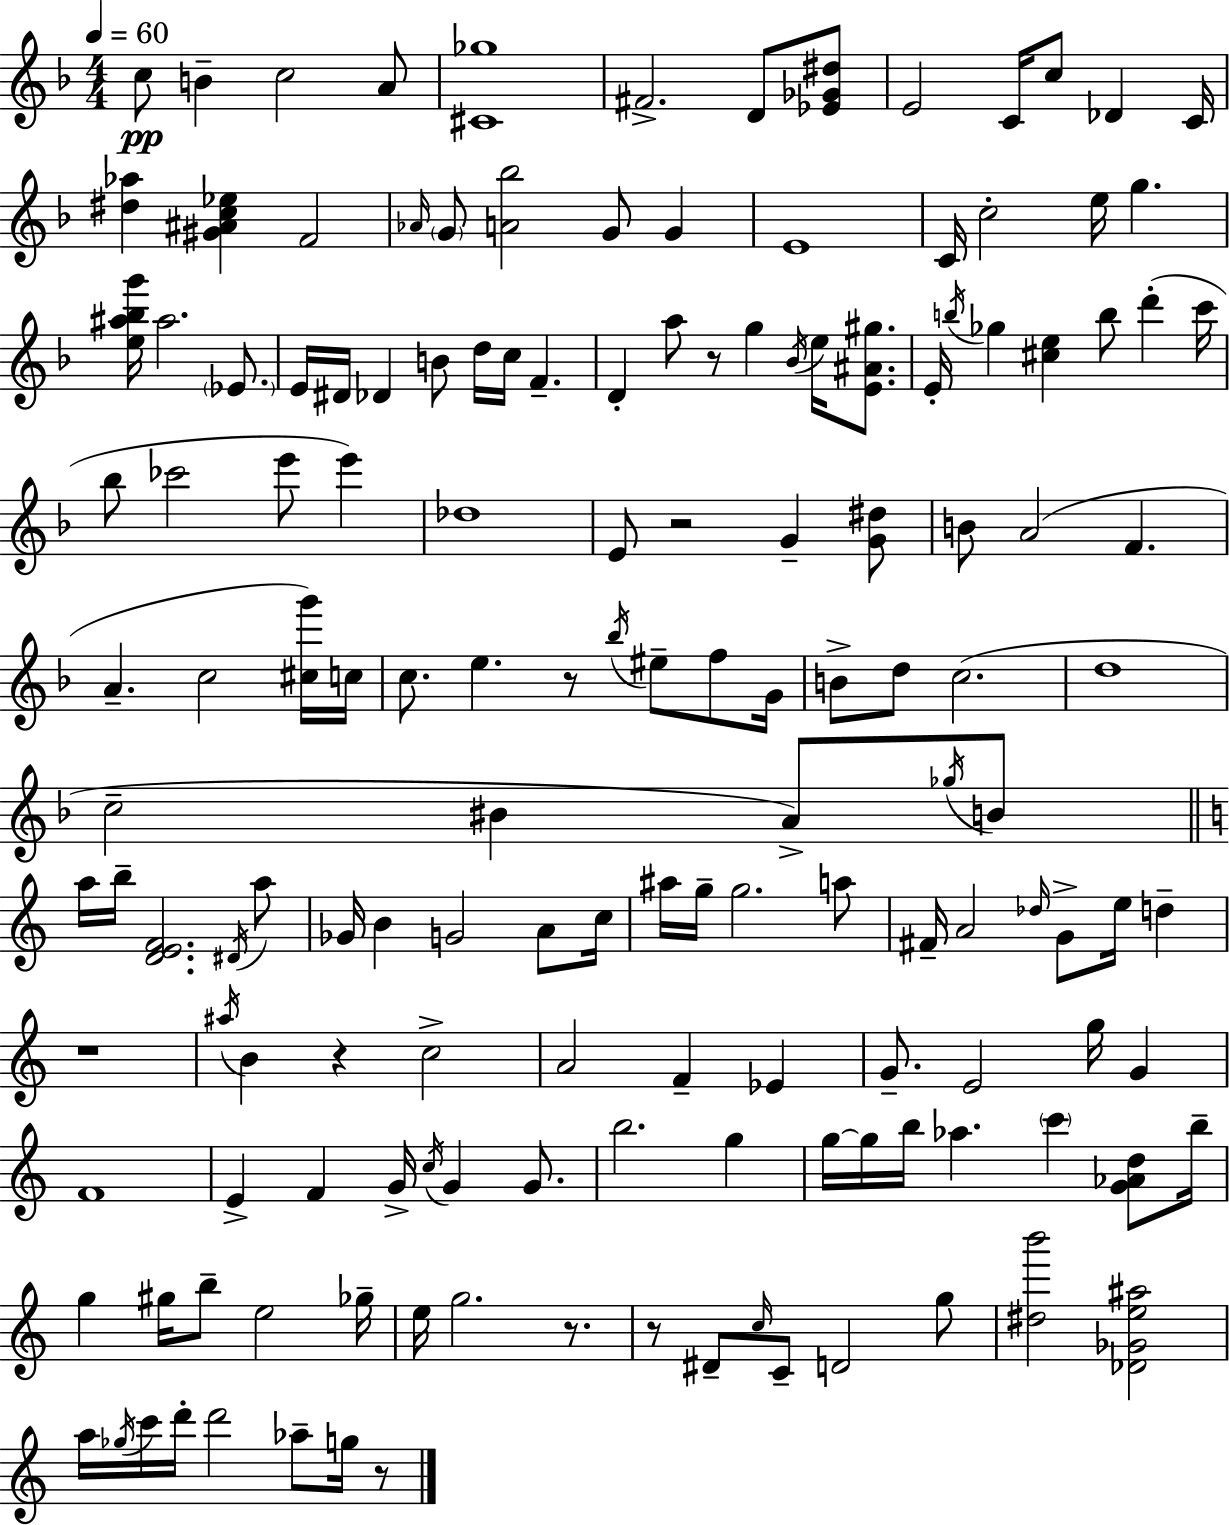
{
  \clef treble
  \numericTimeSignature
  \time 4/4
  \key f \major
  \tempo 4 = 60
  c''8\pp b'4-- c''2 a'8 | <cis' ges''>1 | fis'2.-> d'8 <ees' ges' dis''>8 | e'2 c'16 c''8 des'4 c'16 | \break <dis'' aes''>4 <gis' ais' c'' ees''>4 f'2 | \grace { aes'16 } \parenthesize g'8 <a' bes''>2 g'8 g'4 | e'1 | c'16 c''2-. e''16 g''4. | \break <e'' ais'' bes'' g'''>16 ais''2. \parenthesize ees'8. | e'16 dis'16 des'4 b'8 d''16 c''16 f'4.-- | d'4-. a''8 r8 g''4 \acciaccatura { bes'16 } e''16 <e' ais' gis''>8. | e'16-. \acciaccatura { b''16 } ges''4 <cis'' e''>4 b''8 d'''4-.( c'''16 | \break bes''8 ces'''2 e'''8 e'''4) | des''1 | e'8 r2 g'4-- <g' dis''>8 | b'8 a'2( f'4. | \break a'4.-- c''2 <cis'' g'''>16) c''16 | c''8. e''4. r8 \acciaccatura { bes''16 } eis''8-- f''8 g'16 | b'8-> d''8 c''2.( | d''1 | \break c''2-- bis'4 a'8->) \acciaccatura { ges''16 } b'8 | \bar "||" \break \key c \major a''16 b''16-- <d' e' f'>2. \acciaccatura { dis'16 } a''8 | ges'16 b'4 g'2 a'8 c''16 | ais''16 g''16-- g''2. a''8 | fis'16-- a'2 \grace { des''16 } g'8-> e''16 d''4-- | \break r1 | \acciaccatura { ais''16 } b'4 r4 c''2-> | a'2 f'4-- ees'4 | g'8.-- e'2 g''16 g'4 | \break f'1 | e'4-> f'4 g'16-> \acciaccatura { c''16 } g'4 g'8. | b''2. g''4 | g''16~ g''16 b''16 aes''4. \parenthesize c'''4 <g' aes' d''>8 b''16-- | \break g''4 gis''16 b''8-- e''2 ges''16-- | e''16 g''2. r8. | r8 dis'8-- \grace { c''16 } c'8-- d'2 g''8 | <dis'' b'''>2 <des' ges' e'' ais''>2 | \break a''16 \acciaccatura { ges''16 } c'''16 d'''16-. d'''2 aes''8-- g''16 r8 | \bar "|."
}